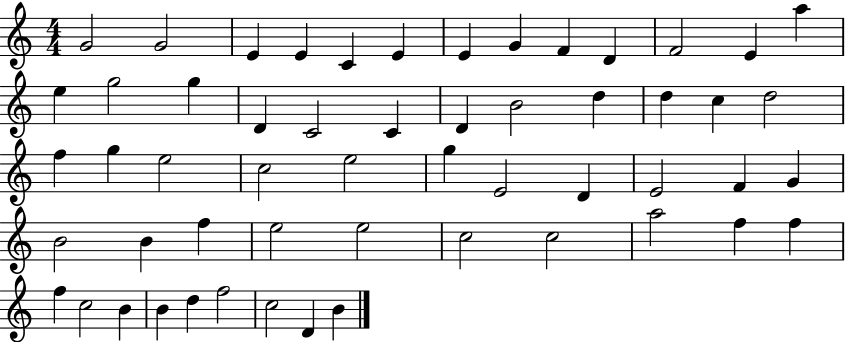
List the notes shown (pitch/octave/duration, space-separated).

G4/h G4/h E4/q E4/q C4/q E4/q E4/q G4/q F4/q D4/q F4/h E4/q A5/q E5/q G5/h G5/q D4/q C4/h C4/q D4/q B4/h D5/q D5/q C5/q D5/h F5/q G5/q E5/h C5/h E5/h G5/q E4/h D4/q E4/h F4/q G4/q B4/h B4/q F5/q E5/h E5/h C5/h C5/h A5/h F5/q F5/q F5/q C5/h B4/q B4/q D5/q F5/h C5/h D4/q B4/q